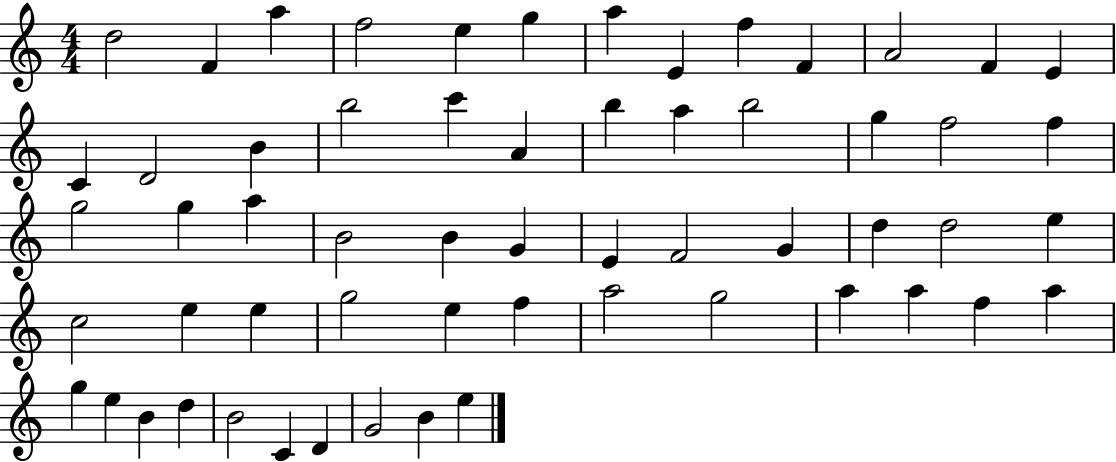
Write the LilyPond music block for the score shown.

{
  \clef treble
  \numericTimeSignature
  \time 4/4
  \key c \major
  d''2 f'4 a''4 | f''2 e''4 g''4 | a''4 e'4 f''4 f'4 | a'2 f'4 e'4 | \break c'4 d'2 b'4 | b''2 c'''4 a'4 | b''4 a''4 b''2 | g''4 f''2 f''4 | \break g''2 g''4 a''4 | b'2 b'4 g'4 | e'4 f'2 g'4 | d''4 d''2 e''4 | \break c''2 e''4 e''4 | g''2 e''4 f''4 | a''2 g''2 | a''4 a''4 f''4 a''4 | \break g''4 e''4 b'4 d''4 | b'2 c'4 d'4 | g'2 b'4 e''4 | \bar "|."
}